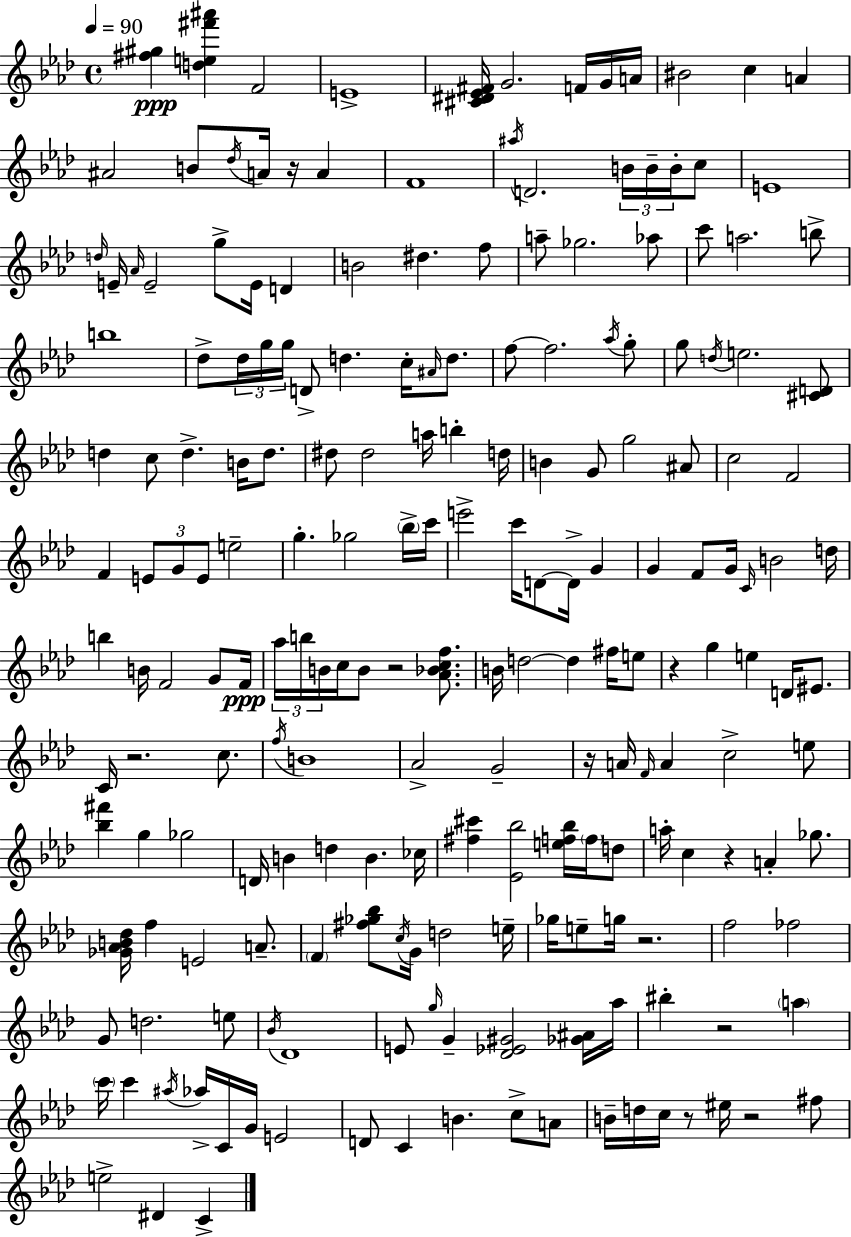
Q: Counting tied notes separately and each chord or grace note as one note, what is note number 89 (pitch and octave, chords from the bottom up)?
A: G4